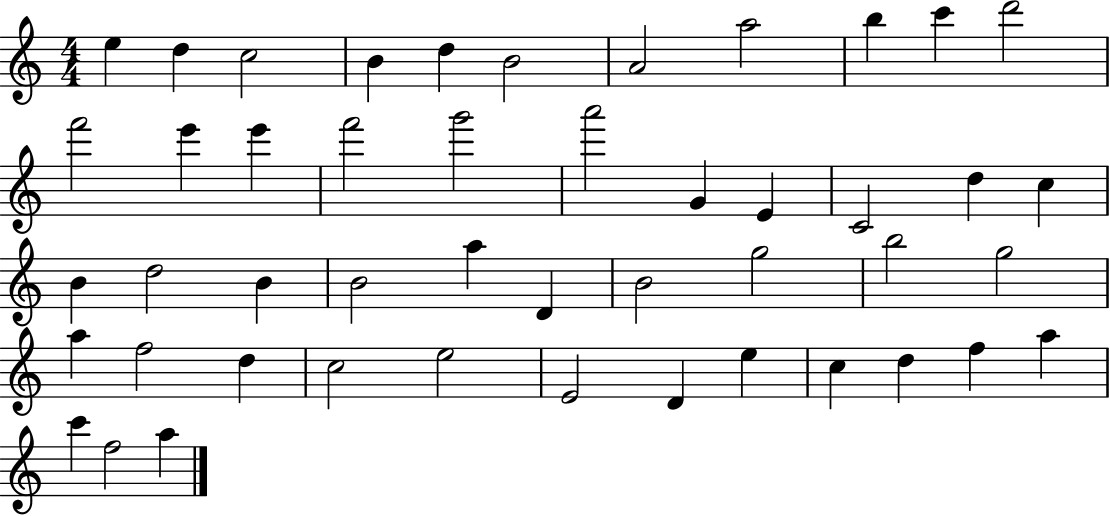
X:1
T:
M:4/4
L:1/8
K:C
e2 d2 c4 | B2 d2 B4 | A4 a4 | b2 c'2 d'4 |
f'4 e'2 e'2 | f'4 g'4 | a'4 G2 E2 | C4 d2 c2 |
B2 d4 B2 | B4 a2 D2 | B4 g4 | b4 g4 |
a2 f4 d2 | c4 e4 | E4 D2 e2 | c2 d2 f2 a2 |
c'2 f4 a2 |]